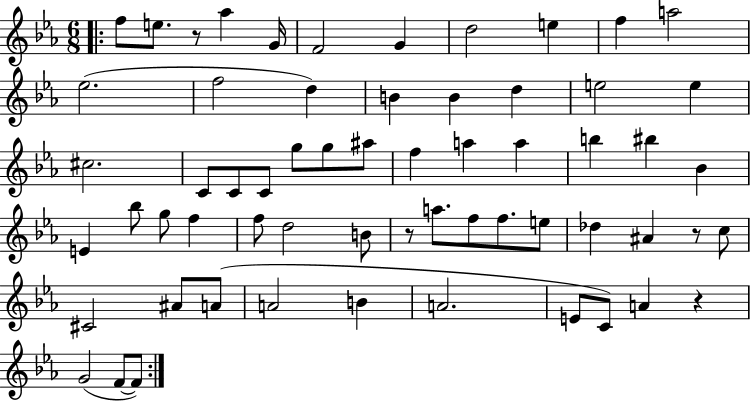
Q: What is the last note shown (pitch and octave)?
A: F4